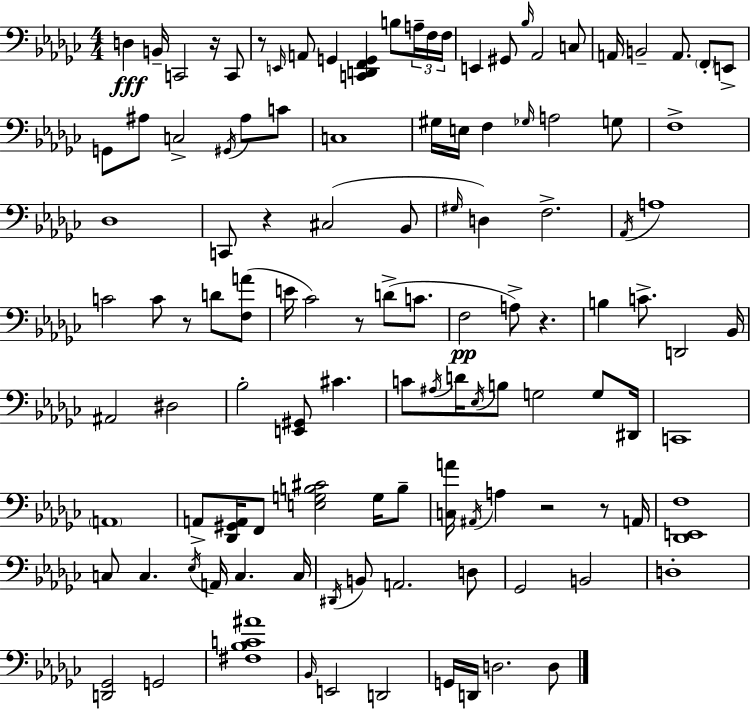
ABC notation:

X:1
T:
M:4/4
L:1/8
K:Ebm clef=bass
!fff!=D,2 !tenuto!=B,,/2 =C,,4 z/2 =C,, | z {=E,,/2} =A,, =G,,2 [=C,,=D,,F,,=G,,]2 =B, (3!tenuto!=A,/2 F,/2 F,/2 | =E,,2 ^G,, {B,/2} A,,4 =C, | =A,,/2 !tenuto!=B,,4 =A,,3/2 .F,, !accent!=E,, |
=G,, ^A, !accent!=C,4 {/^G,,/2} ^A, =C | =C,8 | ^G,/2 =E,/2 F,2 {_G,/2} =A,4 =G, | !accent!F,8 |
D,8 | =C,, z2 (^C,4 B,, | {^G,/2} =D,2) !accent!F,6 | {/A,,/2} =A,8 |
=C4 =C z =D ([F,=A] | =E/2 C4) z (!accent!=D =C3/2 | !pp!F,4 !accent!=A,) z3 | =B,2 !accent!=C3/2 =D,,4 _B,,/2 |
^A,,4 ^D,4 | .B,4 [=E,,^G,,] ^C3 | =C {/^A,/2} =D/2 {/E,/2} =B, =G,4 =G, ^D,,/2 | =C,,8 |
=A,,8 | !accent!=A,, [D,,^G,,=A,,]/2 F,, [=E,=G,=B,^C]4 =G,/2 !tenuto!=B, | [=C,=A]/2 {/^A,,/2} =A,2 z4 z =A,,/2 | [D,,=E,,F,]8 |
=C, =C,3 {/E,/2} =A,,/2 =C,3 =C,/2 | {/^D,,/2} =B,, =A,,6 =D, | G,,4 =B,,4 | .=D,8 |
[=D,,G,,]4 =G,,4 | [^F,B,=C^A]8 | {B,,/2} =E,,4 =D,,4 | =G,,/2 =D,,/2 =D,6 =D, |]